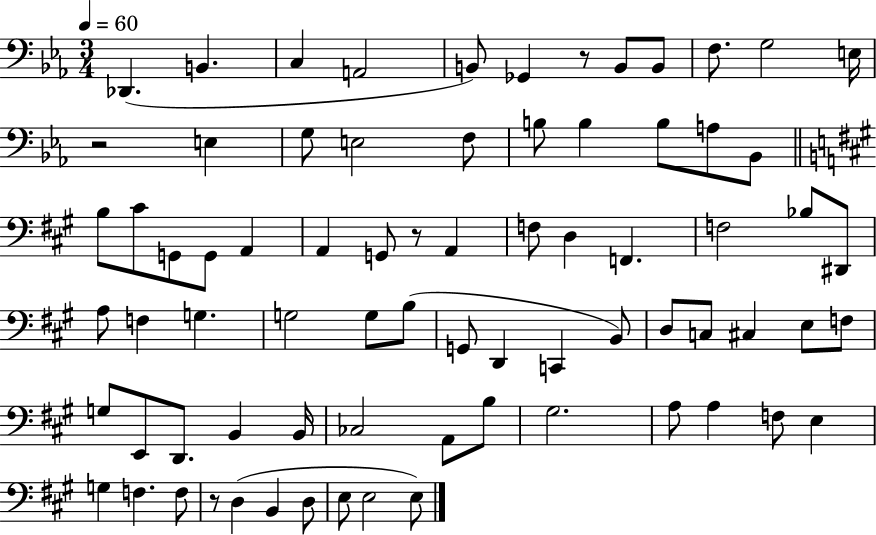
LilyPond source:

{
  \clef bass
  \numericTimeSignature
  \time 3/4
  \key ees \major
  \tempo 4 = 60
  des,4.( b,4. | c4 a,2 | b,8) ges,4 r8 b,8 b,8 | f8. g2 e16 | \break r2 e4 | g8 e2 f8 | b8 b4 b8 a8 bes,8 | \bar "||" \break \key a \major b8 cis'8 g,8 g,8 a,4 | a,4 g,8 r8 a,4 | f8 d4 f,4. | f2 bes8 dis,8 | \break a8 f4 g4. | g2 g8 b8( | g,8 d,4 c,4 b,8) | d8 c8 cis4 e8 f8 | \break g8 e,8 d,8. b,4 b,16 | ces2 a,8 b8 | gis2. | a8 a4 f8 e4 | \break g4 f4. f8 | r8 d4( b,4 d8 | e8 e2 e8) | \bar "|."
}